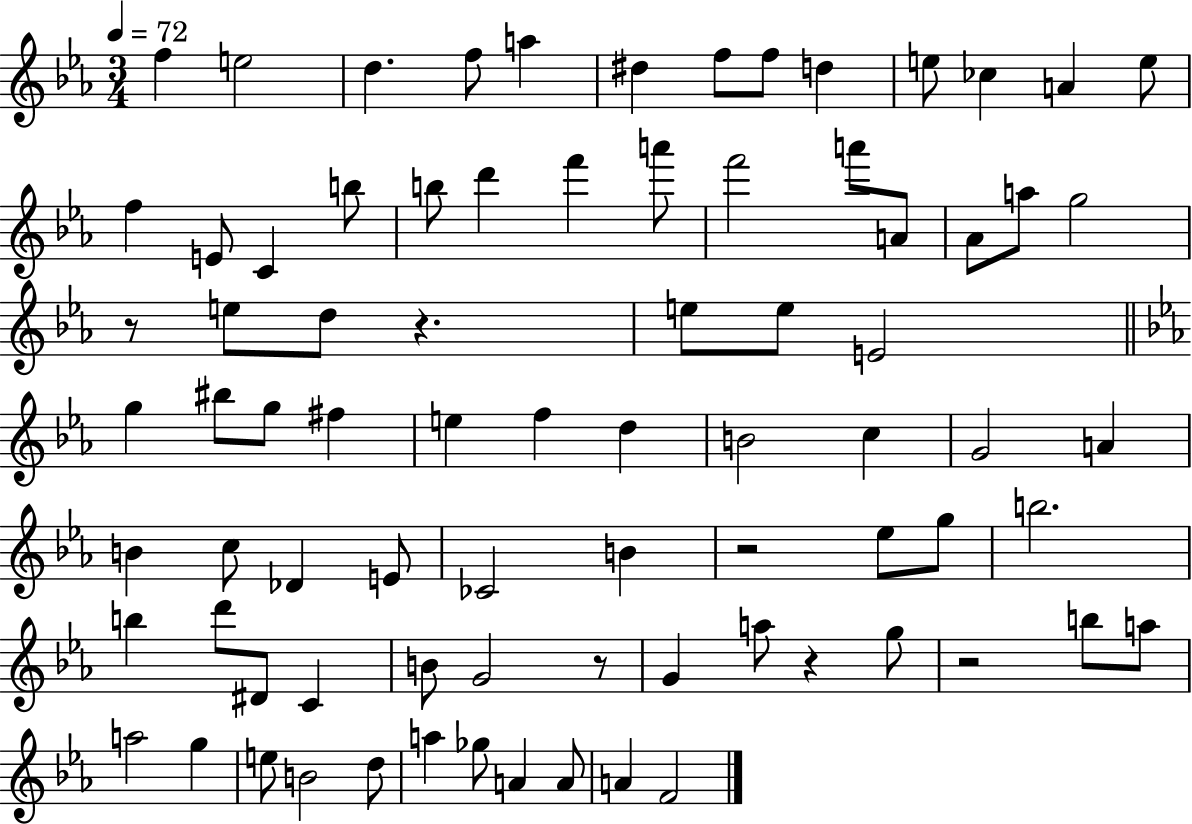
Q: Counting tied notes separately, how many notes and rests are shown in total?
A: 80